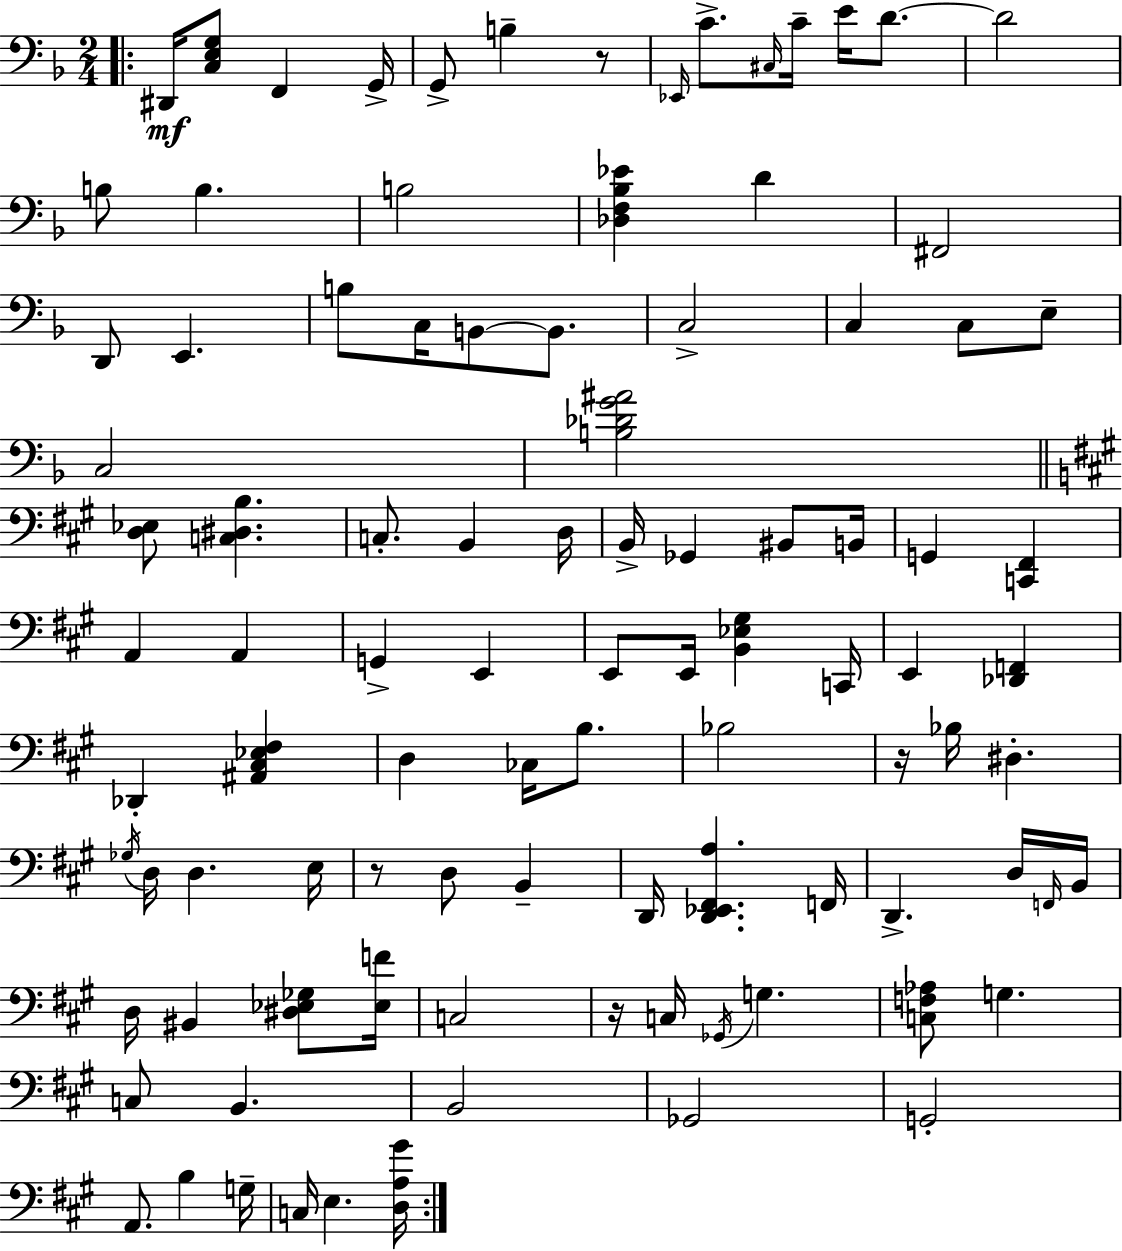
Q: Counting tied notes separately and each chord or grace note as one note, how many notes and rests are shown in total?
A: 98